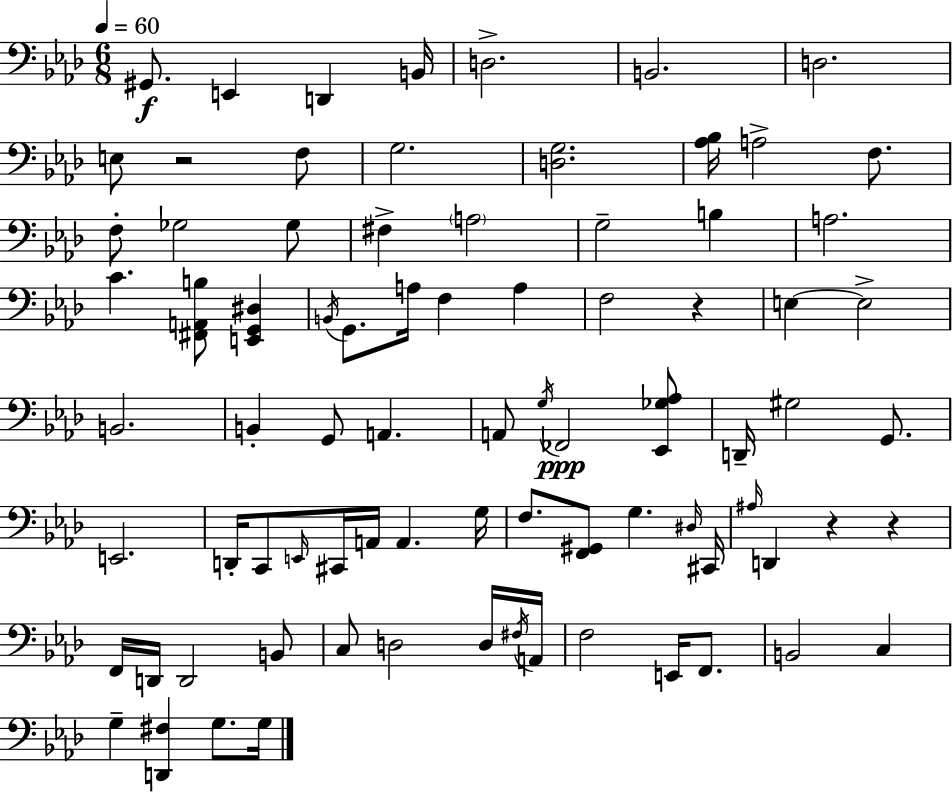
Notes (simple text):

G#2/e. E2/q D2/q B2/s D3/h. B2/h. D3/h. E3/e R/h F3/e G3/h. [D3,G3]/h. [Ab3,Bb3]/s A3/h F3/e. F3/e Gb3/h Gb3/e F#3/q A3/h G3/h B3/q A3/h. C4/q. [F#2,A2,B3]/e [E2,G2,D#3]/q {B2/s} G2/e. A3/s F3/q A3/q F3/h R/q E3/q E3/h B2/h. B2/q G2/e A2/q. A2/e {G3/s} Fb2/h [Eb2,Gb3,Ab3]/e D2/s G#3/h G2/e. E2/h. D2/s C2/e {E2/s} C#2/s A2/s A2/q. G3/s F3/e. [F2,G#2]/e G3/q. {D#3/s} C#2/s {A#3/s} D2/q R/q R/q F2/s D2/s D2/h B2/e C3/e D3/h D3/s {F#3/s} A2/s F3/h E2/s F2/e. B2/h C3/q G3/q [D2,F#3]/q G3/e. G3/s